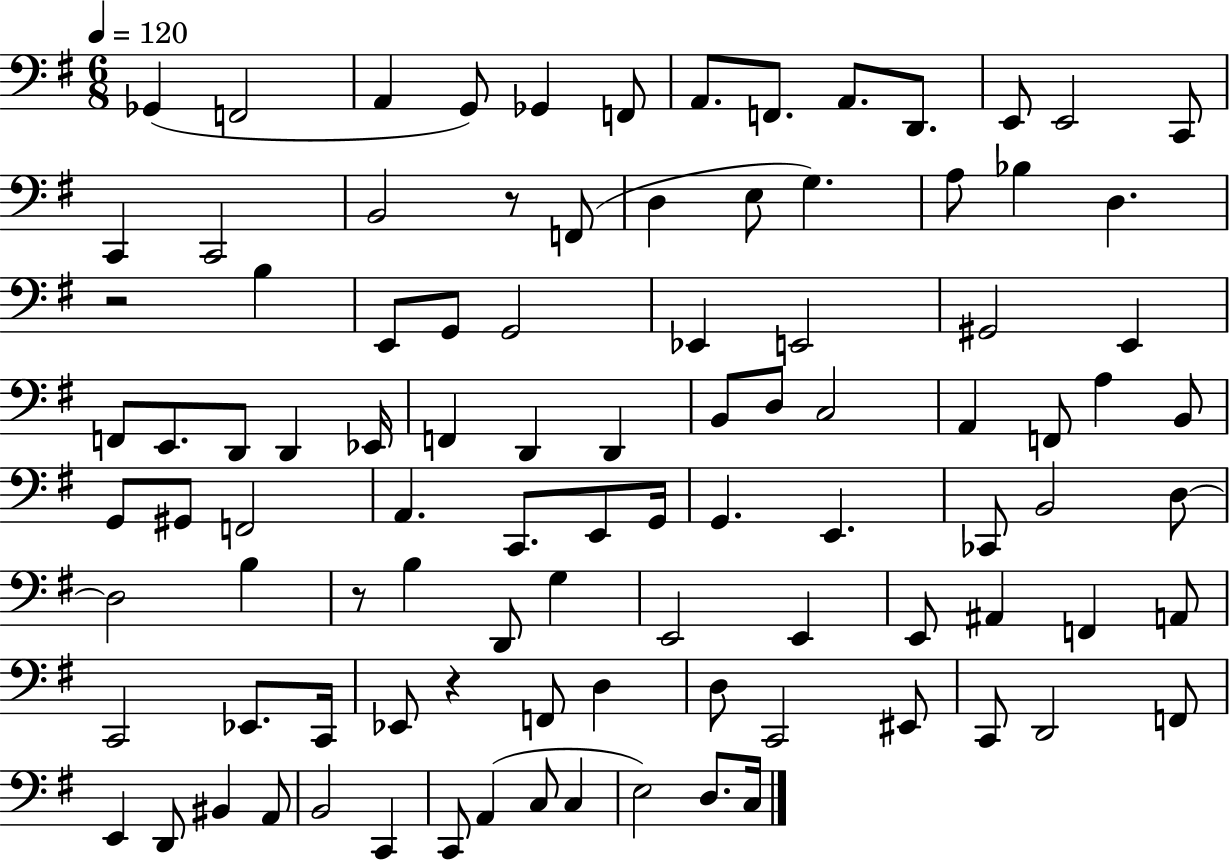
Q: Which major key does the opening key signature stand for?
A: G major